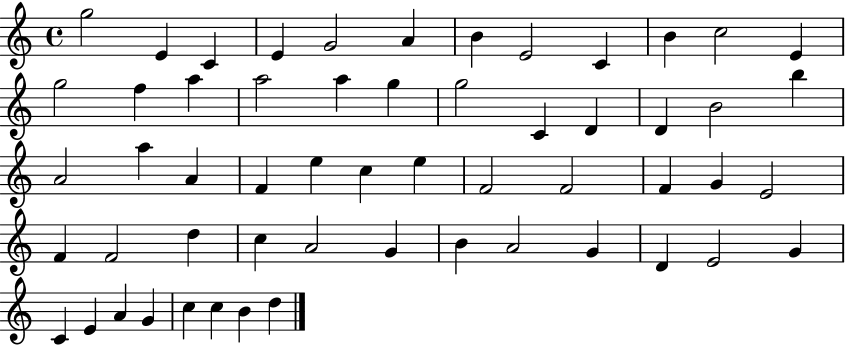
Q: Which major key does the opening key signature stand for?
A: C major